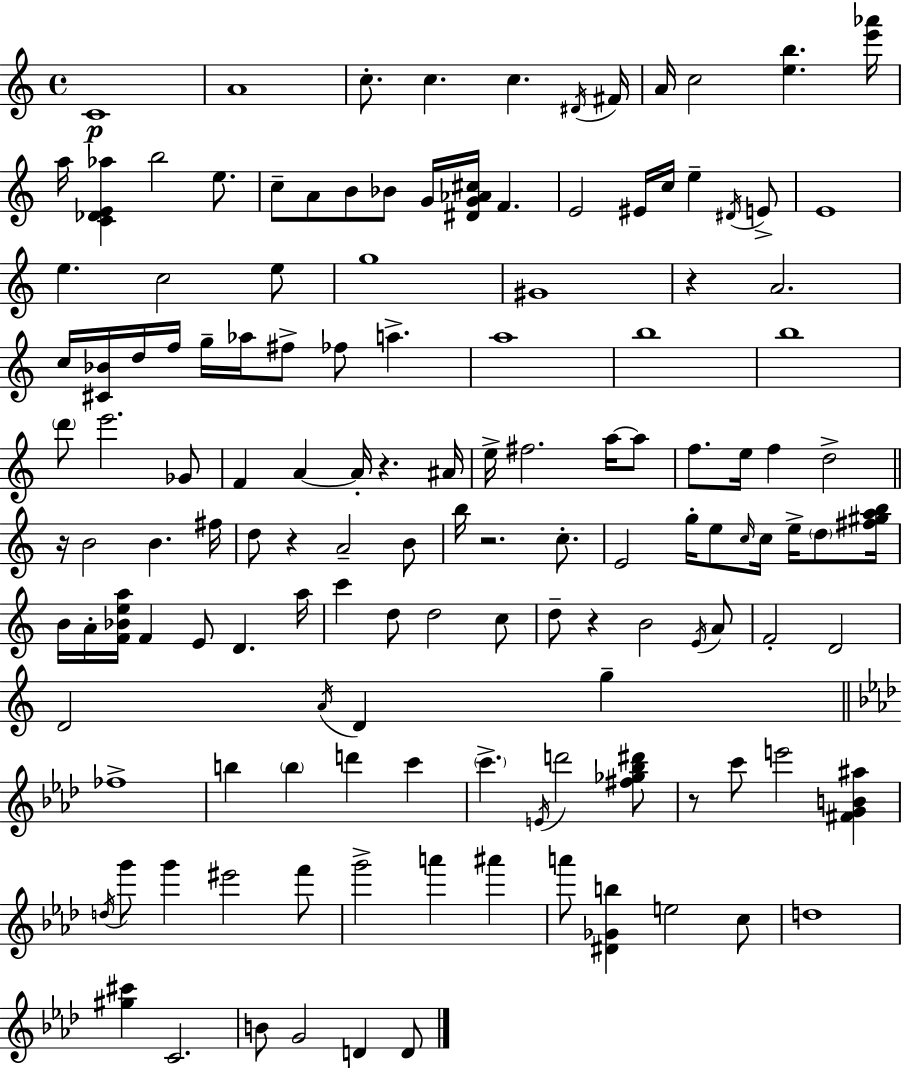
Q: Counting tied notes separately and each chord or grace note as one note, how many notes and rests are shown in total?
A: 137